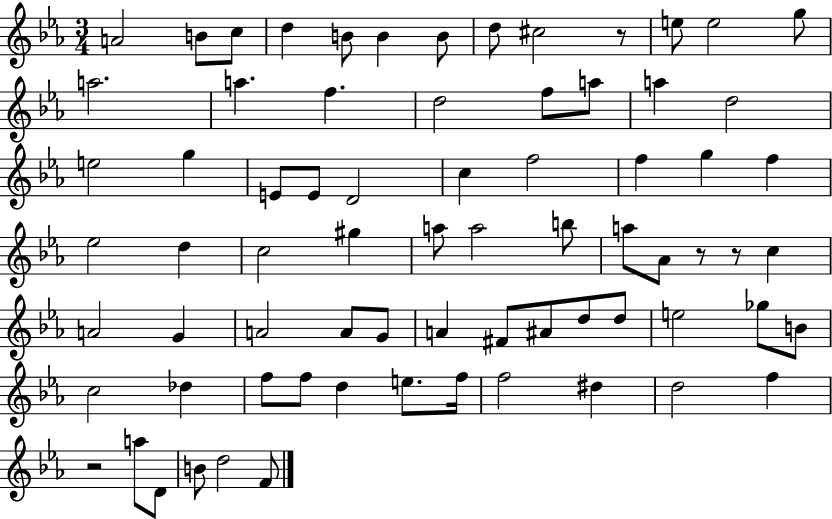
{
  \clef treble
  \numericTimeSignature
  \time 3/4
  \key ees \major
  a'2 b'8 c''8 | d''4 b'8 b'4 b'8 | d''8 cis''2 r8 | e''8 e''2 g''8 | \break a''2. | a''4. f''4. | d''2 f''8 a''8 | a''4 d''2 | \break e''2 g''4 | e'8 e'8 d'2 | c''4 f''2 | f''4 g''4 f''4 | \break ees''2 d''4 | c''2 gis''4 | a''8 a''2 b''8 | a''8 aes'8 r8 r8 c''4 | \break a'2 g'4 | a'2 a'8 g'8 | a'4 fis'8 ais'8 d''8 d''8 | e''2 ges''8 b'8 | \break c''2 des''4 | f''8 f''8 d''4 e''8. f''16 | f''2 dis''4 | d''2 f''4 | \break r2 a''8 d'8 | b'8 d''2 f'8 | \bar "|."
}